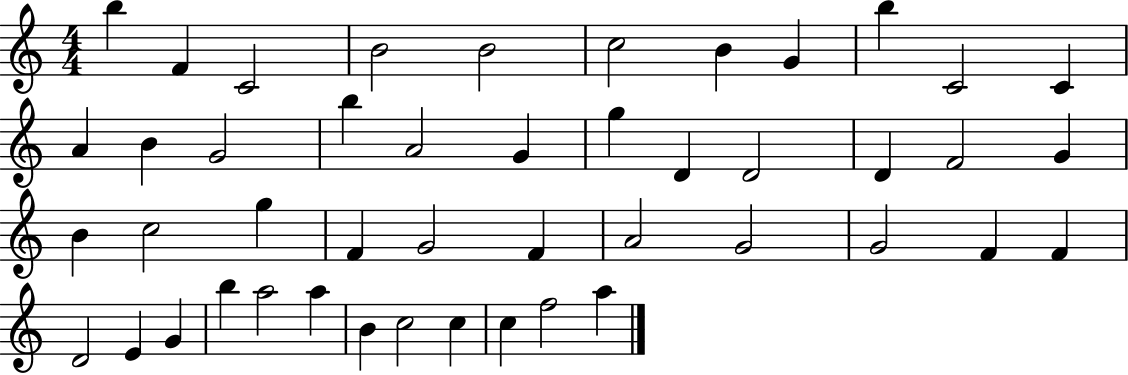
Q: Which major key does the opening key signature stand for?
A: C major